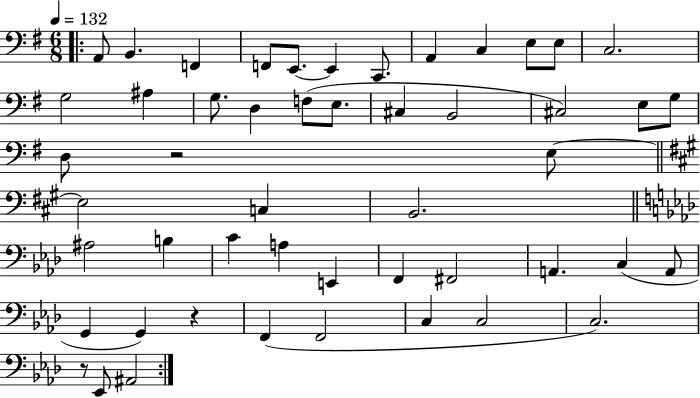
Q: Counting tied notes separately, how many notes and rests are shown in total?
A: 50